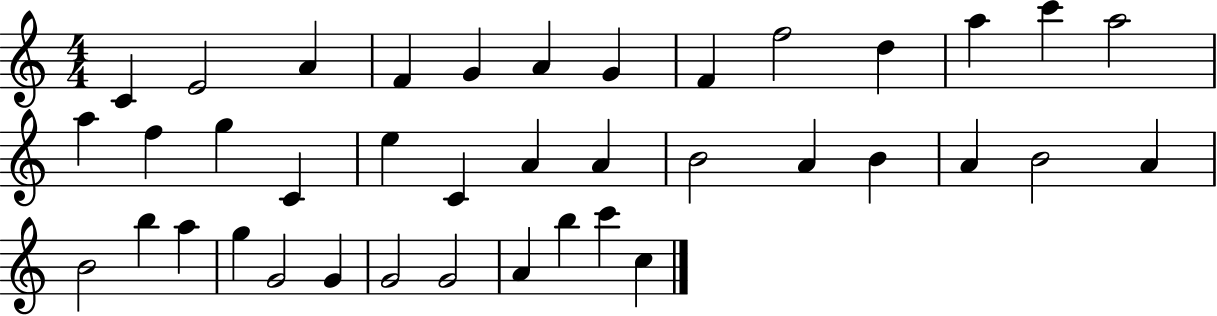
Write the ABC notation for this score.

X:1
T:
M:4/4
L:1/8
K:C
C2 E4 A2 | F2 G2 A2 G2 | F2 f4 d2 | a2 c'2 a4 |
a2 f2 g2 C2 | e2 C2 A2 A2 | B4 A2 B2 | A2 B4 A2 |
B4 b2 a2 | g2 G4 G2 | G4 G4 | A2 b2 c'2 c2 |]